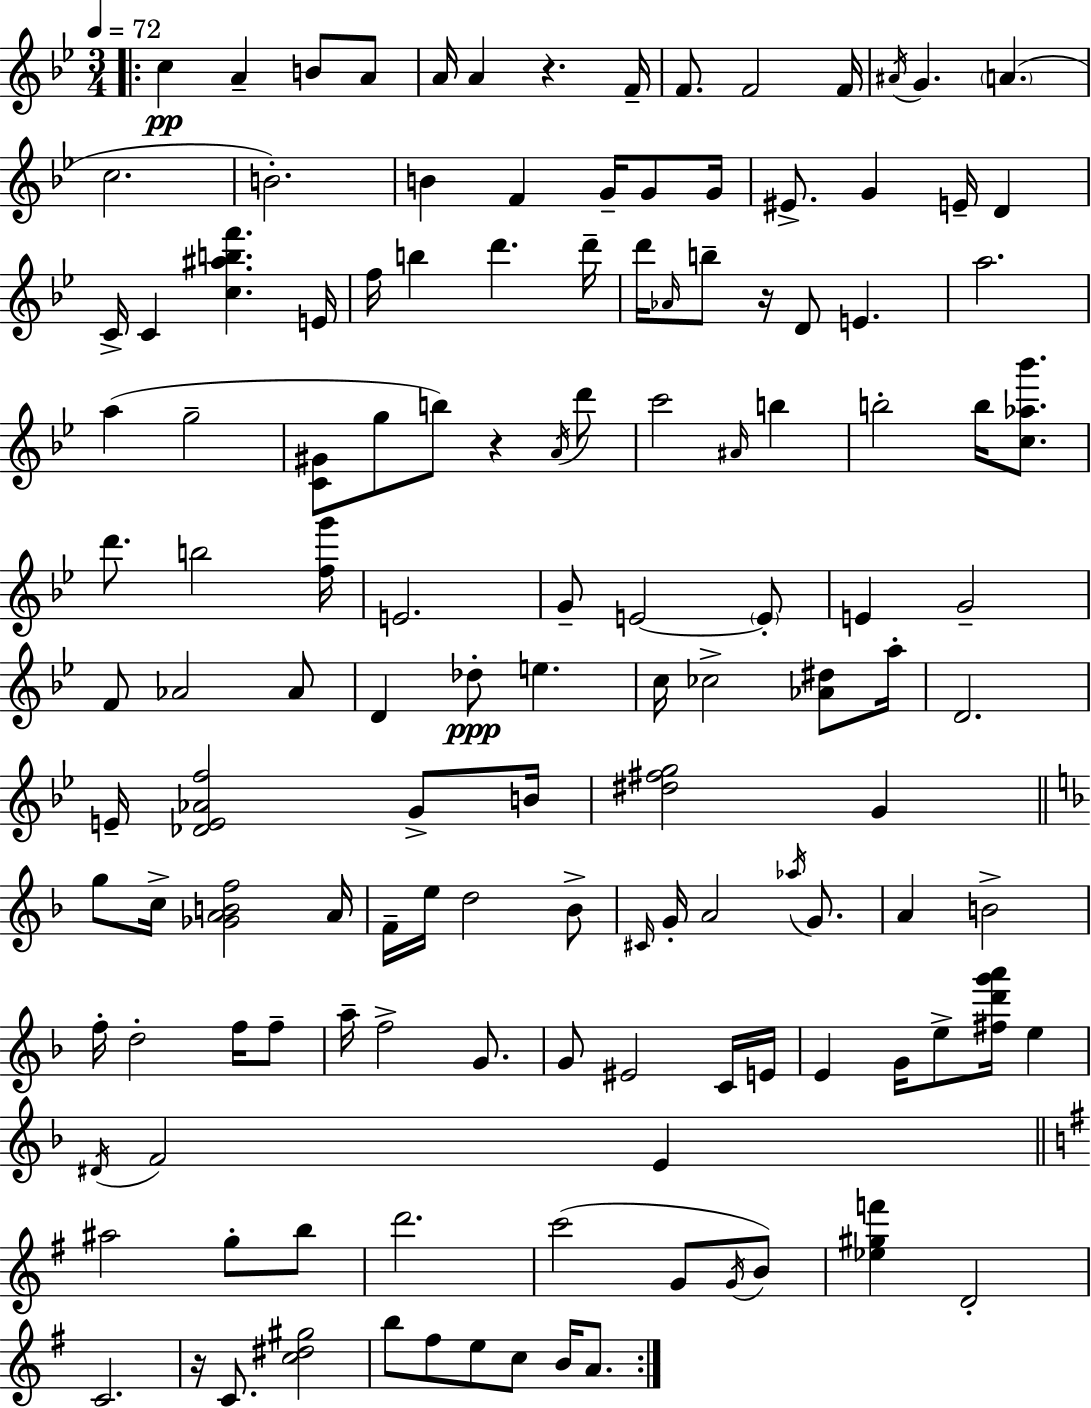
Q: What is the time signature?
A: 3/4